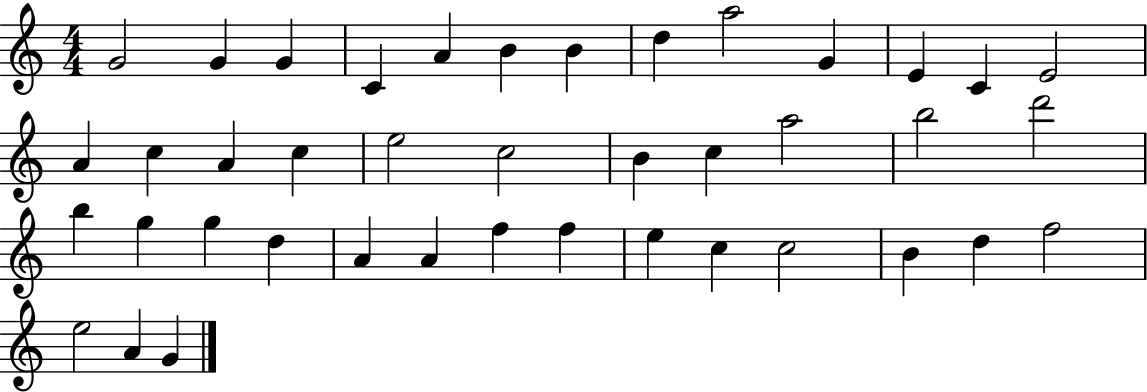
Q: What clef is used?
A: treble